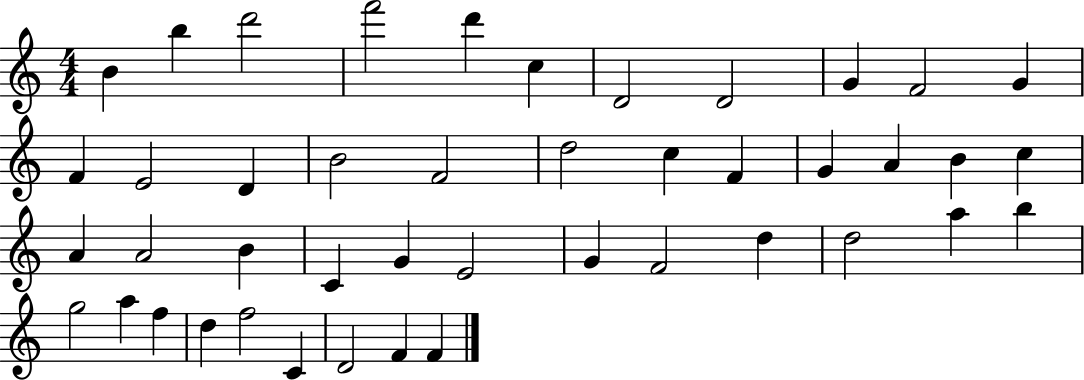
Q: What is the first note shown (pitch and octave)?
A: B4